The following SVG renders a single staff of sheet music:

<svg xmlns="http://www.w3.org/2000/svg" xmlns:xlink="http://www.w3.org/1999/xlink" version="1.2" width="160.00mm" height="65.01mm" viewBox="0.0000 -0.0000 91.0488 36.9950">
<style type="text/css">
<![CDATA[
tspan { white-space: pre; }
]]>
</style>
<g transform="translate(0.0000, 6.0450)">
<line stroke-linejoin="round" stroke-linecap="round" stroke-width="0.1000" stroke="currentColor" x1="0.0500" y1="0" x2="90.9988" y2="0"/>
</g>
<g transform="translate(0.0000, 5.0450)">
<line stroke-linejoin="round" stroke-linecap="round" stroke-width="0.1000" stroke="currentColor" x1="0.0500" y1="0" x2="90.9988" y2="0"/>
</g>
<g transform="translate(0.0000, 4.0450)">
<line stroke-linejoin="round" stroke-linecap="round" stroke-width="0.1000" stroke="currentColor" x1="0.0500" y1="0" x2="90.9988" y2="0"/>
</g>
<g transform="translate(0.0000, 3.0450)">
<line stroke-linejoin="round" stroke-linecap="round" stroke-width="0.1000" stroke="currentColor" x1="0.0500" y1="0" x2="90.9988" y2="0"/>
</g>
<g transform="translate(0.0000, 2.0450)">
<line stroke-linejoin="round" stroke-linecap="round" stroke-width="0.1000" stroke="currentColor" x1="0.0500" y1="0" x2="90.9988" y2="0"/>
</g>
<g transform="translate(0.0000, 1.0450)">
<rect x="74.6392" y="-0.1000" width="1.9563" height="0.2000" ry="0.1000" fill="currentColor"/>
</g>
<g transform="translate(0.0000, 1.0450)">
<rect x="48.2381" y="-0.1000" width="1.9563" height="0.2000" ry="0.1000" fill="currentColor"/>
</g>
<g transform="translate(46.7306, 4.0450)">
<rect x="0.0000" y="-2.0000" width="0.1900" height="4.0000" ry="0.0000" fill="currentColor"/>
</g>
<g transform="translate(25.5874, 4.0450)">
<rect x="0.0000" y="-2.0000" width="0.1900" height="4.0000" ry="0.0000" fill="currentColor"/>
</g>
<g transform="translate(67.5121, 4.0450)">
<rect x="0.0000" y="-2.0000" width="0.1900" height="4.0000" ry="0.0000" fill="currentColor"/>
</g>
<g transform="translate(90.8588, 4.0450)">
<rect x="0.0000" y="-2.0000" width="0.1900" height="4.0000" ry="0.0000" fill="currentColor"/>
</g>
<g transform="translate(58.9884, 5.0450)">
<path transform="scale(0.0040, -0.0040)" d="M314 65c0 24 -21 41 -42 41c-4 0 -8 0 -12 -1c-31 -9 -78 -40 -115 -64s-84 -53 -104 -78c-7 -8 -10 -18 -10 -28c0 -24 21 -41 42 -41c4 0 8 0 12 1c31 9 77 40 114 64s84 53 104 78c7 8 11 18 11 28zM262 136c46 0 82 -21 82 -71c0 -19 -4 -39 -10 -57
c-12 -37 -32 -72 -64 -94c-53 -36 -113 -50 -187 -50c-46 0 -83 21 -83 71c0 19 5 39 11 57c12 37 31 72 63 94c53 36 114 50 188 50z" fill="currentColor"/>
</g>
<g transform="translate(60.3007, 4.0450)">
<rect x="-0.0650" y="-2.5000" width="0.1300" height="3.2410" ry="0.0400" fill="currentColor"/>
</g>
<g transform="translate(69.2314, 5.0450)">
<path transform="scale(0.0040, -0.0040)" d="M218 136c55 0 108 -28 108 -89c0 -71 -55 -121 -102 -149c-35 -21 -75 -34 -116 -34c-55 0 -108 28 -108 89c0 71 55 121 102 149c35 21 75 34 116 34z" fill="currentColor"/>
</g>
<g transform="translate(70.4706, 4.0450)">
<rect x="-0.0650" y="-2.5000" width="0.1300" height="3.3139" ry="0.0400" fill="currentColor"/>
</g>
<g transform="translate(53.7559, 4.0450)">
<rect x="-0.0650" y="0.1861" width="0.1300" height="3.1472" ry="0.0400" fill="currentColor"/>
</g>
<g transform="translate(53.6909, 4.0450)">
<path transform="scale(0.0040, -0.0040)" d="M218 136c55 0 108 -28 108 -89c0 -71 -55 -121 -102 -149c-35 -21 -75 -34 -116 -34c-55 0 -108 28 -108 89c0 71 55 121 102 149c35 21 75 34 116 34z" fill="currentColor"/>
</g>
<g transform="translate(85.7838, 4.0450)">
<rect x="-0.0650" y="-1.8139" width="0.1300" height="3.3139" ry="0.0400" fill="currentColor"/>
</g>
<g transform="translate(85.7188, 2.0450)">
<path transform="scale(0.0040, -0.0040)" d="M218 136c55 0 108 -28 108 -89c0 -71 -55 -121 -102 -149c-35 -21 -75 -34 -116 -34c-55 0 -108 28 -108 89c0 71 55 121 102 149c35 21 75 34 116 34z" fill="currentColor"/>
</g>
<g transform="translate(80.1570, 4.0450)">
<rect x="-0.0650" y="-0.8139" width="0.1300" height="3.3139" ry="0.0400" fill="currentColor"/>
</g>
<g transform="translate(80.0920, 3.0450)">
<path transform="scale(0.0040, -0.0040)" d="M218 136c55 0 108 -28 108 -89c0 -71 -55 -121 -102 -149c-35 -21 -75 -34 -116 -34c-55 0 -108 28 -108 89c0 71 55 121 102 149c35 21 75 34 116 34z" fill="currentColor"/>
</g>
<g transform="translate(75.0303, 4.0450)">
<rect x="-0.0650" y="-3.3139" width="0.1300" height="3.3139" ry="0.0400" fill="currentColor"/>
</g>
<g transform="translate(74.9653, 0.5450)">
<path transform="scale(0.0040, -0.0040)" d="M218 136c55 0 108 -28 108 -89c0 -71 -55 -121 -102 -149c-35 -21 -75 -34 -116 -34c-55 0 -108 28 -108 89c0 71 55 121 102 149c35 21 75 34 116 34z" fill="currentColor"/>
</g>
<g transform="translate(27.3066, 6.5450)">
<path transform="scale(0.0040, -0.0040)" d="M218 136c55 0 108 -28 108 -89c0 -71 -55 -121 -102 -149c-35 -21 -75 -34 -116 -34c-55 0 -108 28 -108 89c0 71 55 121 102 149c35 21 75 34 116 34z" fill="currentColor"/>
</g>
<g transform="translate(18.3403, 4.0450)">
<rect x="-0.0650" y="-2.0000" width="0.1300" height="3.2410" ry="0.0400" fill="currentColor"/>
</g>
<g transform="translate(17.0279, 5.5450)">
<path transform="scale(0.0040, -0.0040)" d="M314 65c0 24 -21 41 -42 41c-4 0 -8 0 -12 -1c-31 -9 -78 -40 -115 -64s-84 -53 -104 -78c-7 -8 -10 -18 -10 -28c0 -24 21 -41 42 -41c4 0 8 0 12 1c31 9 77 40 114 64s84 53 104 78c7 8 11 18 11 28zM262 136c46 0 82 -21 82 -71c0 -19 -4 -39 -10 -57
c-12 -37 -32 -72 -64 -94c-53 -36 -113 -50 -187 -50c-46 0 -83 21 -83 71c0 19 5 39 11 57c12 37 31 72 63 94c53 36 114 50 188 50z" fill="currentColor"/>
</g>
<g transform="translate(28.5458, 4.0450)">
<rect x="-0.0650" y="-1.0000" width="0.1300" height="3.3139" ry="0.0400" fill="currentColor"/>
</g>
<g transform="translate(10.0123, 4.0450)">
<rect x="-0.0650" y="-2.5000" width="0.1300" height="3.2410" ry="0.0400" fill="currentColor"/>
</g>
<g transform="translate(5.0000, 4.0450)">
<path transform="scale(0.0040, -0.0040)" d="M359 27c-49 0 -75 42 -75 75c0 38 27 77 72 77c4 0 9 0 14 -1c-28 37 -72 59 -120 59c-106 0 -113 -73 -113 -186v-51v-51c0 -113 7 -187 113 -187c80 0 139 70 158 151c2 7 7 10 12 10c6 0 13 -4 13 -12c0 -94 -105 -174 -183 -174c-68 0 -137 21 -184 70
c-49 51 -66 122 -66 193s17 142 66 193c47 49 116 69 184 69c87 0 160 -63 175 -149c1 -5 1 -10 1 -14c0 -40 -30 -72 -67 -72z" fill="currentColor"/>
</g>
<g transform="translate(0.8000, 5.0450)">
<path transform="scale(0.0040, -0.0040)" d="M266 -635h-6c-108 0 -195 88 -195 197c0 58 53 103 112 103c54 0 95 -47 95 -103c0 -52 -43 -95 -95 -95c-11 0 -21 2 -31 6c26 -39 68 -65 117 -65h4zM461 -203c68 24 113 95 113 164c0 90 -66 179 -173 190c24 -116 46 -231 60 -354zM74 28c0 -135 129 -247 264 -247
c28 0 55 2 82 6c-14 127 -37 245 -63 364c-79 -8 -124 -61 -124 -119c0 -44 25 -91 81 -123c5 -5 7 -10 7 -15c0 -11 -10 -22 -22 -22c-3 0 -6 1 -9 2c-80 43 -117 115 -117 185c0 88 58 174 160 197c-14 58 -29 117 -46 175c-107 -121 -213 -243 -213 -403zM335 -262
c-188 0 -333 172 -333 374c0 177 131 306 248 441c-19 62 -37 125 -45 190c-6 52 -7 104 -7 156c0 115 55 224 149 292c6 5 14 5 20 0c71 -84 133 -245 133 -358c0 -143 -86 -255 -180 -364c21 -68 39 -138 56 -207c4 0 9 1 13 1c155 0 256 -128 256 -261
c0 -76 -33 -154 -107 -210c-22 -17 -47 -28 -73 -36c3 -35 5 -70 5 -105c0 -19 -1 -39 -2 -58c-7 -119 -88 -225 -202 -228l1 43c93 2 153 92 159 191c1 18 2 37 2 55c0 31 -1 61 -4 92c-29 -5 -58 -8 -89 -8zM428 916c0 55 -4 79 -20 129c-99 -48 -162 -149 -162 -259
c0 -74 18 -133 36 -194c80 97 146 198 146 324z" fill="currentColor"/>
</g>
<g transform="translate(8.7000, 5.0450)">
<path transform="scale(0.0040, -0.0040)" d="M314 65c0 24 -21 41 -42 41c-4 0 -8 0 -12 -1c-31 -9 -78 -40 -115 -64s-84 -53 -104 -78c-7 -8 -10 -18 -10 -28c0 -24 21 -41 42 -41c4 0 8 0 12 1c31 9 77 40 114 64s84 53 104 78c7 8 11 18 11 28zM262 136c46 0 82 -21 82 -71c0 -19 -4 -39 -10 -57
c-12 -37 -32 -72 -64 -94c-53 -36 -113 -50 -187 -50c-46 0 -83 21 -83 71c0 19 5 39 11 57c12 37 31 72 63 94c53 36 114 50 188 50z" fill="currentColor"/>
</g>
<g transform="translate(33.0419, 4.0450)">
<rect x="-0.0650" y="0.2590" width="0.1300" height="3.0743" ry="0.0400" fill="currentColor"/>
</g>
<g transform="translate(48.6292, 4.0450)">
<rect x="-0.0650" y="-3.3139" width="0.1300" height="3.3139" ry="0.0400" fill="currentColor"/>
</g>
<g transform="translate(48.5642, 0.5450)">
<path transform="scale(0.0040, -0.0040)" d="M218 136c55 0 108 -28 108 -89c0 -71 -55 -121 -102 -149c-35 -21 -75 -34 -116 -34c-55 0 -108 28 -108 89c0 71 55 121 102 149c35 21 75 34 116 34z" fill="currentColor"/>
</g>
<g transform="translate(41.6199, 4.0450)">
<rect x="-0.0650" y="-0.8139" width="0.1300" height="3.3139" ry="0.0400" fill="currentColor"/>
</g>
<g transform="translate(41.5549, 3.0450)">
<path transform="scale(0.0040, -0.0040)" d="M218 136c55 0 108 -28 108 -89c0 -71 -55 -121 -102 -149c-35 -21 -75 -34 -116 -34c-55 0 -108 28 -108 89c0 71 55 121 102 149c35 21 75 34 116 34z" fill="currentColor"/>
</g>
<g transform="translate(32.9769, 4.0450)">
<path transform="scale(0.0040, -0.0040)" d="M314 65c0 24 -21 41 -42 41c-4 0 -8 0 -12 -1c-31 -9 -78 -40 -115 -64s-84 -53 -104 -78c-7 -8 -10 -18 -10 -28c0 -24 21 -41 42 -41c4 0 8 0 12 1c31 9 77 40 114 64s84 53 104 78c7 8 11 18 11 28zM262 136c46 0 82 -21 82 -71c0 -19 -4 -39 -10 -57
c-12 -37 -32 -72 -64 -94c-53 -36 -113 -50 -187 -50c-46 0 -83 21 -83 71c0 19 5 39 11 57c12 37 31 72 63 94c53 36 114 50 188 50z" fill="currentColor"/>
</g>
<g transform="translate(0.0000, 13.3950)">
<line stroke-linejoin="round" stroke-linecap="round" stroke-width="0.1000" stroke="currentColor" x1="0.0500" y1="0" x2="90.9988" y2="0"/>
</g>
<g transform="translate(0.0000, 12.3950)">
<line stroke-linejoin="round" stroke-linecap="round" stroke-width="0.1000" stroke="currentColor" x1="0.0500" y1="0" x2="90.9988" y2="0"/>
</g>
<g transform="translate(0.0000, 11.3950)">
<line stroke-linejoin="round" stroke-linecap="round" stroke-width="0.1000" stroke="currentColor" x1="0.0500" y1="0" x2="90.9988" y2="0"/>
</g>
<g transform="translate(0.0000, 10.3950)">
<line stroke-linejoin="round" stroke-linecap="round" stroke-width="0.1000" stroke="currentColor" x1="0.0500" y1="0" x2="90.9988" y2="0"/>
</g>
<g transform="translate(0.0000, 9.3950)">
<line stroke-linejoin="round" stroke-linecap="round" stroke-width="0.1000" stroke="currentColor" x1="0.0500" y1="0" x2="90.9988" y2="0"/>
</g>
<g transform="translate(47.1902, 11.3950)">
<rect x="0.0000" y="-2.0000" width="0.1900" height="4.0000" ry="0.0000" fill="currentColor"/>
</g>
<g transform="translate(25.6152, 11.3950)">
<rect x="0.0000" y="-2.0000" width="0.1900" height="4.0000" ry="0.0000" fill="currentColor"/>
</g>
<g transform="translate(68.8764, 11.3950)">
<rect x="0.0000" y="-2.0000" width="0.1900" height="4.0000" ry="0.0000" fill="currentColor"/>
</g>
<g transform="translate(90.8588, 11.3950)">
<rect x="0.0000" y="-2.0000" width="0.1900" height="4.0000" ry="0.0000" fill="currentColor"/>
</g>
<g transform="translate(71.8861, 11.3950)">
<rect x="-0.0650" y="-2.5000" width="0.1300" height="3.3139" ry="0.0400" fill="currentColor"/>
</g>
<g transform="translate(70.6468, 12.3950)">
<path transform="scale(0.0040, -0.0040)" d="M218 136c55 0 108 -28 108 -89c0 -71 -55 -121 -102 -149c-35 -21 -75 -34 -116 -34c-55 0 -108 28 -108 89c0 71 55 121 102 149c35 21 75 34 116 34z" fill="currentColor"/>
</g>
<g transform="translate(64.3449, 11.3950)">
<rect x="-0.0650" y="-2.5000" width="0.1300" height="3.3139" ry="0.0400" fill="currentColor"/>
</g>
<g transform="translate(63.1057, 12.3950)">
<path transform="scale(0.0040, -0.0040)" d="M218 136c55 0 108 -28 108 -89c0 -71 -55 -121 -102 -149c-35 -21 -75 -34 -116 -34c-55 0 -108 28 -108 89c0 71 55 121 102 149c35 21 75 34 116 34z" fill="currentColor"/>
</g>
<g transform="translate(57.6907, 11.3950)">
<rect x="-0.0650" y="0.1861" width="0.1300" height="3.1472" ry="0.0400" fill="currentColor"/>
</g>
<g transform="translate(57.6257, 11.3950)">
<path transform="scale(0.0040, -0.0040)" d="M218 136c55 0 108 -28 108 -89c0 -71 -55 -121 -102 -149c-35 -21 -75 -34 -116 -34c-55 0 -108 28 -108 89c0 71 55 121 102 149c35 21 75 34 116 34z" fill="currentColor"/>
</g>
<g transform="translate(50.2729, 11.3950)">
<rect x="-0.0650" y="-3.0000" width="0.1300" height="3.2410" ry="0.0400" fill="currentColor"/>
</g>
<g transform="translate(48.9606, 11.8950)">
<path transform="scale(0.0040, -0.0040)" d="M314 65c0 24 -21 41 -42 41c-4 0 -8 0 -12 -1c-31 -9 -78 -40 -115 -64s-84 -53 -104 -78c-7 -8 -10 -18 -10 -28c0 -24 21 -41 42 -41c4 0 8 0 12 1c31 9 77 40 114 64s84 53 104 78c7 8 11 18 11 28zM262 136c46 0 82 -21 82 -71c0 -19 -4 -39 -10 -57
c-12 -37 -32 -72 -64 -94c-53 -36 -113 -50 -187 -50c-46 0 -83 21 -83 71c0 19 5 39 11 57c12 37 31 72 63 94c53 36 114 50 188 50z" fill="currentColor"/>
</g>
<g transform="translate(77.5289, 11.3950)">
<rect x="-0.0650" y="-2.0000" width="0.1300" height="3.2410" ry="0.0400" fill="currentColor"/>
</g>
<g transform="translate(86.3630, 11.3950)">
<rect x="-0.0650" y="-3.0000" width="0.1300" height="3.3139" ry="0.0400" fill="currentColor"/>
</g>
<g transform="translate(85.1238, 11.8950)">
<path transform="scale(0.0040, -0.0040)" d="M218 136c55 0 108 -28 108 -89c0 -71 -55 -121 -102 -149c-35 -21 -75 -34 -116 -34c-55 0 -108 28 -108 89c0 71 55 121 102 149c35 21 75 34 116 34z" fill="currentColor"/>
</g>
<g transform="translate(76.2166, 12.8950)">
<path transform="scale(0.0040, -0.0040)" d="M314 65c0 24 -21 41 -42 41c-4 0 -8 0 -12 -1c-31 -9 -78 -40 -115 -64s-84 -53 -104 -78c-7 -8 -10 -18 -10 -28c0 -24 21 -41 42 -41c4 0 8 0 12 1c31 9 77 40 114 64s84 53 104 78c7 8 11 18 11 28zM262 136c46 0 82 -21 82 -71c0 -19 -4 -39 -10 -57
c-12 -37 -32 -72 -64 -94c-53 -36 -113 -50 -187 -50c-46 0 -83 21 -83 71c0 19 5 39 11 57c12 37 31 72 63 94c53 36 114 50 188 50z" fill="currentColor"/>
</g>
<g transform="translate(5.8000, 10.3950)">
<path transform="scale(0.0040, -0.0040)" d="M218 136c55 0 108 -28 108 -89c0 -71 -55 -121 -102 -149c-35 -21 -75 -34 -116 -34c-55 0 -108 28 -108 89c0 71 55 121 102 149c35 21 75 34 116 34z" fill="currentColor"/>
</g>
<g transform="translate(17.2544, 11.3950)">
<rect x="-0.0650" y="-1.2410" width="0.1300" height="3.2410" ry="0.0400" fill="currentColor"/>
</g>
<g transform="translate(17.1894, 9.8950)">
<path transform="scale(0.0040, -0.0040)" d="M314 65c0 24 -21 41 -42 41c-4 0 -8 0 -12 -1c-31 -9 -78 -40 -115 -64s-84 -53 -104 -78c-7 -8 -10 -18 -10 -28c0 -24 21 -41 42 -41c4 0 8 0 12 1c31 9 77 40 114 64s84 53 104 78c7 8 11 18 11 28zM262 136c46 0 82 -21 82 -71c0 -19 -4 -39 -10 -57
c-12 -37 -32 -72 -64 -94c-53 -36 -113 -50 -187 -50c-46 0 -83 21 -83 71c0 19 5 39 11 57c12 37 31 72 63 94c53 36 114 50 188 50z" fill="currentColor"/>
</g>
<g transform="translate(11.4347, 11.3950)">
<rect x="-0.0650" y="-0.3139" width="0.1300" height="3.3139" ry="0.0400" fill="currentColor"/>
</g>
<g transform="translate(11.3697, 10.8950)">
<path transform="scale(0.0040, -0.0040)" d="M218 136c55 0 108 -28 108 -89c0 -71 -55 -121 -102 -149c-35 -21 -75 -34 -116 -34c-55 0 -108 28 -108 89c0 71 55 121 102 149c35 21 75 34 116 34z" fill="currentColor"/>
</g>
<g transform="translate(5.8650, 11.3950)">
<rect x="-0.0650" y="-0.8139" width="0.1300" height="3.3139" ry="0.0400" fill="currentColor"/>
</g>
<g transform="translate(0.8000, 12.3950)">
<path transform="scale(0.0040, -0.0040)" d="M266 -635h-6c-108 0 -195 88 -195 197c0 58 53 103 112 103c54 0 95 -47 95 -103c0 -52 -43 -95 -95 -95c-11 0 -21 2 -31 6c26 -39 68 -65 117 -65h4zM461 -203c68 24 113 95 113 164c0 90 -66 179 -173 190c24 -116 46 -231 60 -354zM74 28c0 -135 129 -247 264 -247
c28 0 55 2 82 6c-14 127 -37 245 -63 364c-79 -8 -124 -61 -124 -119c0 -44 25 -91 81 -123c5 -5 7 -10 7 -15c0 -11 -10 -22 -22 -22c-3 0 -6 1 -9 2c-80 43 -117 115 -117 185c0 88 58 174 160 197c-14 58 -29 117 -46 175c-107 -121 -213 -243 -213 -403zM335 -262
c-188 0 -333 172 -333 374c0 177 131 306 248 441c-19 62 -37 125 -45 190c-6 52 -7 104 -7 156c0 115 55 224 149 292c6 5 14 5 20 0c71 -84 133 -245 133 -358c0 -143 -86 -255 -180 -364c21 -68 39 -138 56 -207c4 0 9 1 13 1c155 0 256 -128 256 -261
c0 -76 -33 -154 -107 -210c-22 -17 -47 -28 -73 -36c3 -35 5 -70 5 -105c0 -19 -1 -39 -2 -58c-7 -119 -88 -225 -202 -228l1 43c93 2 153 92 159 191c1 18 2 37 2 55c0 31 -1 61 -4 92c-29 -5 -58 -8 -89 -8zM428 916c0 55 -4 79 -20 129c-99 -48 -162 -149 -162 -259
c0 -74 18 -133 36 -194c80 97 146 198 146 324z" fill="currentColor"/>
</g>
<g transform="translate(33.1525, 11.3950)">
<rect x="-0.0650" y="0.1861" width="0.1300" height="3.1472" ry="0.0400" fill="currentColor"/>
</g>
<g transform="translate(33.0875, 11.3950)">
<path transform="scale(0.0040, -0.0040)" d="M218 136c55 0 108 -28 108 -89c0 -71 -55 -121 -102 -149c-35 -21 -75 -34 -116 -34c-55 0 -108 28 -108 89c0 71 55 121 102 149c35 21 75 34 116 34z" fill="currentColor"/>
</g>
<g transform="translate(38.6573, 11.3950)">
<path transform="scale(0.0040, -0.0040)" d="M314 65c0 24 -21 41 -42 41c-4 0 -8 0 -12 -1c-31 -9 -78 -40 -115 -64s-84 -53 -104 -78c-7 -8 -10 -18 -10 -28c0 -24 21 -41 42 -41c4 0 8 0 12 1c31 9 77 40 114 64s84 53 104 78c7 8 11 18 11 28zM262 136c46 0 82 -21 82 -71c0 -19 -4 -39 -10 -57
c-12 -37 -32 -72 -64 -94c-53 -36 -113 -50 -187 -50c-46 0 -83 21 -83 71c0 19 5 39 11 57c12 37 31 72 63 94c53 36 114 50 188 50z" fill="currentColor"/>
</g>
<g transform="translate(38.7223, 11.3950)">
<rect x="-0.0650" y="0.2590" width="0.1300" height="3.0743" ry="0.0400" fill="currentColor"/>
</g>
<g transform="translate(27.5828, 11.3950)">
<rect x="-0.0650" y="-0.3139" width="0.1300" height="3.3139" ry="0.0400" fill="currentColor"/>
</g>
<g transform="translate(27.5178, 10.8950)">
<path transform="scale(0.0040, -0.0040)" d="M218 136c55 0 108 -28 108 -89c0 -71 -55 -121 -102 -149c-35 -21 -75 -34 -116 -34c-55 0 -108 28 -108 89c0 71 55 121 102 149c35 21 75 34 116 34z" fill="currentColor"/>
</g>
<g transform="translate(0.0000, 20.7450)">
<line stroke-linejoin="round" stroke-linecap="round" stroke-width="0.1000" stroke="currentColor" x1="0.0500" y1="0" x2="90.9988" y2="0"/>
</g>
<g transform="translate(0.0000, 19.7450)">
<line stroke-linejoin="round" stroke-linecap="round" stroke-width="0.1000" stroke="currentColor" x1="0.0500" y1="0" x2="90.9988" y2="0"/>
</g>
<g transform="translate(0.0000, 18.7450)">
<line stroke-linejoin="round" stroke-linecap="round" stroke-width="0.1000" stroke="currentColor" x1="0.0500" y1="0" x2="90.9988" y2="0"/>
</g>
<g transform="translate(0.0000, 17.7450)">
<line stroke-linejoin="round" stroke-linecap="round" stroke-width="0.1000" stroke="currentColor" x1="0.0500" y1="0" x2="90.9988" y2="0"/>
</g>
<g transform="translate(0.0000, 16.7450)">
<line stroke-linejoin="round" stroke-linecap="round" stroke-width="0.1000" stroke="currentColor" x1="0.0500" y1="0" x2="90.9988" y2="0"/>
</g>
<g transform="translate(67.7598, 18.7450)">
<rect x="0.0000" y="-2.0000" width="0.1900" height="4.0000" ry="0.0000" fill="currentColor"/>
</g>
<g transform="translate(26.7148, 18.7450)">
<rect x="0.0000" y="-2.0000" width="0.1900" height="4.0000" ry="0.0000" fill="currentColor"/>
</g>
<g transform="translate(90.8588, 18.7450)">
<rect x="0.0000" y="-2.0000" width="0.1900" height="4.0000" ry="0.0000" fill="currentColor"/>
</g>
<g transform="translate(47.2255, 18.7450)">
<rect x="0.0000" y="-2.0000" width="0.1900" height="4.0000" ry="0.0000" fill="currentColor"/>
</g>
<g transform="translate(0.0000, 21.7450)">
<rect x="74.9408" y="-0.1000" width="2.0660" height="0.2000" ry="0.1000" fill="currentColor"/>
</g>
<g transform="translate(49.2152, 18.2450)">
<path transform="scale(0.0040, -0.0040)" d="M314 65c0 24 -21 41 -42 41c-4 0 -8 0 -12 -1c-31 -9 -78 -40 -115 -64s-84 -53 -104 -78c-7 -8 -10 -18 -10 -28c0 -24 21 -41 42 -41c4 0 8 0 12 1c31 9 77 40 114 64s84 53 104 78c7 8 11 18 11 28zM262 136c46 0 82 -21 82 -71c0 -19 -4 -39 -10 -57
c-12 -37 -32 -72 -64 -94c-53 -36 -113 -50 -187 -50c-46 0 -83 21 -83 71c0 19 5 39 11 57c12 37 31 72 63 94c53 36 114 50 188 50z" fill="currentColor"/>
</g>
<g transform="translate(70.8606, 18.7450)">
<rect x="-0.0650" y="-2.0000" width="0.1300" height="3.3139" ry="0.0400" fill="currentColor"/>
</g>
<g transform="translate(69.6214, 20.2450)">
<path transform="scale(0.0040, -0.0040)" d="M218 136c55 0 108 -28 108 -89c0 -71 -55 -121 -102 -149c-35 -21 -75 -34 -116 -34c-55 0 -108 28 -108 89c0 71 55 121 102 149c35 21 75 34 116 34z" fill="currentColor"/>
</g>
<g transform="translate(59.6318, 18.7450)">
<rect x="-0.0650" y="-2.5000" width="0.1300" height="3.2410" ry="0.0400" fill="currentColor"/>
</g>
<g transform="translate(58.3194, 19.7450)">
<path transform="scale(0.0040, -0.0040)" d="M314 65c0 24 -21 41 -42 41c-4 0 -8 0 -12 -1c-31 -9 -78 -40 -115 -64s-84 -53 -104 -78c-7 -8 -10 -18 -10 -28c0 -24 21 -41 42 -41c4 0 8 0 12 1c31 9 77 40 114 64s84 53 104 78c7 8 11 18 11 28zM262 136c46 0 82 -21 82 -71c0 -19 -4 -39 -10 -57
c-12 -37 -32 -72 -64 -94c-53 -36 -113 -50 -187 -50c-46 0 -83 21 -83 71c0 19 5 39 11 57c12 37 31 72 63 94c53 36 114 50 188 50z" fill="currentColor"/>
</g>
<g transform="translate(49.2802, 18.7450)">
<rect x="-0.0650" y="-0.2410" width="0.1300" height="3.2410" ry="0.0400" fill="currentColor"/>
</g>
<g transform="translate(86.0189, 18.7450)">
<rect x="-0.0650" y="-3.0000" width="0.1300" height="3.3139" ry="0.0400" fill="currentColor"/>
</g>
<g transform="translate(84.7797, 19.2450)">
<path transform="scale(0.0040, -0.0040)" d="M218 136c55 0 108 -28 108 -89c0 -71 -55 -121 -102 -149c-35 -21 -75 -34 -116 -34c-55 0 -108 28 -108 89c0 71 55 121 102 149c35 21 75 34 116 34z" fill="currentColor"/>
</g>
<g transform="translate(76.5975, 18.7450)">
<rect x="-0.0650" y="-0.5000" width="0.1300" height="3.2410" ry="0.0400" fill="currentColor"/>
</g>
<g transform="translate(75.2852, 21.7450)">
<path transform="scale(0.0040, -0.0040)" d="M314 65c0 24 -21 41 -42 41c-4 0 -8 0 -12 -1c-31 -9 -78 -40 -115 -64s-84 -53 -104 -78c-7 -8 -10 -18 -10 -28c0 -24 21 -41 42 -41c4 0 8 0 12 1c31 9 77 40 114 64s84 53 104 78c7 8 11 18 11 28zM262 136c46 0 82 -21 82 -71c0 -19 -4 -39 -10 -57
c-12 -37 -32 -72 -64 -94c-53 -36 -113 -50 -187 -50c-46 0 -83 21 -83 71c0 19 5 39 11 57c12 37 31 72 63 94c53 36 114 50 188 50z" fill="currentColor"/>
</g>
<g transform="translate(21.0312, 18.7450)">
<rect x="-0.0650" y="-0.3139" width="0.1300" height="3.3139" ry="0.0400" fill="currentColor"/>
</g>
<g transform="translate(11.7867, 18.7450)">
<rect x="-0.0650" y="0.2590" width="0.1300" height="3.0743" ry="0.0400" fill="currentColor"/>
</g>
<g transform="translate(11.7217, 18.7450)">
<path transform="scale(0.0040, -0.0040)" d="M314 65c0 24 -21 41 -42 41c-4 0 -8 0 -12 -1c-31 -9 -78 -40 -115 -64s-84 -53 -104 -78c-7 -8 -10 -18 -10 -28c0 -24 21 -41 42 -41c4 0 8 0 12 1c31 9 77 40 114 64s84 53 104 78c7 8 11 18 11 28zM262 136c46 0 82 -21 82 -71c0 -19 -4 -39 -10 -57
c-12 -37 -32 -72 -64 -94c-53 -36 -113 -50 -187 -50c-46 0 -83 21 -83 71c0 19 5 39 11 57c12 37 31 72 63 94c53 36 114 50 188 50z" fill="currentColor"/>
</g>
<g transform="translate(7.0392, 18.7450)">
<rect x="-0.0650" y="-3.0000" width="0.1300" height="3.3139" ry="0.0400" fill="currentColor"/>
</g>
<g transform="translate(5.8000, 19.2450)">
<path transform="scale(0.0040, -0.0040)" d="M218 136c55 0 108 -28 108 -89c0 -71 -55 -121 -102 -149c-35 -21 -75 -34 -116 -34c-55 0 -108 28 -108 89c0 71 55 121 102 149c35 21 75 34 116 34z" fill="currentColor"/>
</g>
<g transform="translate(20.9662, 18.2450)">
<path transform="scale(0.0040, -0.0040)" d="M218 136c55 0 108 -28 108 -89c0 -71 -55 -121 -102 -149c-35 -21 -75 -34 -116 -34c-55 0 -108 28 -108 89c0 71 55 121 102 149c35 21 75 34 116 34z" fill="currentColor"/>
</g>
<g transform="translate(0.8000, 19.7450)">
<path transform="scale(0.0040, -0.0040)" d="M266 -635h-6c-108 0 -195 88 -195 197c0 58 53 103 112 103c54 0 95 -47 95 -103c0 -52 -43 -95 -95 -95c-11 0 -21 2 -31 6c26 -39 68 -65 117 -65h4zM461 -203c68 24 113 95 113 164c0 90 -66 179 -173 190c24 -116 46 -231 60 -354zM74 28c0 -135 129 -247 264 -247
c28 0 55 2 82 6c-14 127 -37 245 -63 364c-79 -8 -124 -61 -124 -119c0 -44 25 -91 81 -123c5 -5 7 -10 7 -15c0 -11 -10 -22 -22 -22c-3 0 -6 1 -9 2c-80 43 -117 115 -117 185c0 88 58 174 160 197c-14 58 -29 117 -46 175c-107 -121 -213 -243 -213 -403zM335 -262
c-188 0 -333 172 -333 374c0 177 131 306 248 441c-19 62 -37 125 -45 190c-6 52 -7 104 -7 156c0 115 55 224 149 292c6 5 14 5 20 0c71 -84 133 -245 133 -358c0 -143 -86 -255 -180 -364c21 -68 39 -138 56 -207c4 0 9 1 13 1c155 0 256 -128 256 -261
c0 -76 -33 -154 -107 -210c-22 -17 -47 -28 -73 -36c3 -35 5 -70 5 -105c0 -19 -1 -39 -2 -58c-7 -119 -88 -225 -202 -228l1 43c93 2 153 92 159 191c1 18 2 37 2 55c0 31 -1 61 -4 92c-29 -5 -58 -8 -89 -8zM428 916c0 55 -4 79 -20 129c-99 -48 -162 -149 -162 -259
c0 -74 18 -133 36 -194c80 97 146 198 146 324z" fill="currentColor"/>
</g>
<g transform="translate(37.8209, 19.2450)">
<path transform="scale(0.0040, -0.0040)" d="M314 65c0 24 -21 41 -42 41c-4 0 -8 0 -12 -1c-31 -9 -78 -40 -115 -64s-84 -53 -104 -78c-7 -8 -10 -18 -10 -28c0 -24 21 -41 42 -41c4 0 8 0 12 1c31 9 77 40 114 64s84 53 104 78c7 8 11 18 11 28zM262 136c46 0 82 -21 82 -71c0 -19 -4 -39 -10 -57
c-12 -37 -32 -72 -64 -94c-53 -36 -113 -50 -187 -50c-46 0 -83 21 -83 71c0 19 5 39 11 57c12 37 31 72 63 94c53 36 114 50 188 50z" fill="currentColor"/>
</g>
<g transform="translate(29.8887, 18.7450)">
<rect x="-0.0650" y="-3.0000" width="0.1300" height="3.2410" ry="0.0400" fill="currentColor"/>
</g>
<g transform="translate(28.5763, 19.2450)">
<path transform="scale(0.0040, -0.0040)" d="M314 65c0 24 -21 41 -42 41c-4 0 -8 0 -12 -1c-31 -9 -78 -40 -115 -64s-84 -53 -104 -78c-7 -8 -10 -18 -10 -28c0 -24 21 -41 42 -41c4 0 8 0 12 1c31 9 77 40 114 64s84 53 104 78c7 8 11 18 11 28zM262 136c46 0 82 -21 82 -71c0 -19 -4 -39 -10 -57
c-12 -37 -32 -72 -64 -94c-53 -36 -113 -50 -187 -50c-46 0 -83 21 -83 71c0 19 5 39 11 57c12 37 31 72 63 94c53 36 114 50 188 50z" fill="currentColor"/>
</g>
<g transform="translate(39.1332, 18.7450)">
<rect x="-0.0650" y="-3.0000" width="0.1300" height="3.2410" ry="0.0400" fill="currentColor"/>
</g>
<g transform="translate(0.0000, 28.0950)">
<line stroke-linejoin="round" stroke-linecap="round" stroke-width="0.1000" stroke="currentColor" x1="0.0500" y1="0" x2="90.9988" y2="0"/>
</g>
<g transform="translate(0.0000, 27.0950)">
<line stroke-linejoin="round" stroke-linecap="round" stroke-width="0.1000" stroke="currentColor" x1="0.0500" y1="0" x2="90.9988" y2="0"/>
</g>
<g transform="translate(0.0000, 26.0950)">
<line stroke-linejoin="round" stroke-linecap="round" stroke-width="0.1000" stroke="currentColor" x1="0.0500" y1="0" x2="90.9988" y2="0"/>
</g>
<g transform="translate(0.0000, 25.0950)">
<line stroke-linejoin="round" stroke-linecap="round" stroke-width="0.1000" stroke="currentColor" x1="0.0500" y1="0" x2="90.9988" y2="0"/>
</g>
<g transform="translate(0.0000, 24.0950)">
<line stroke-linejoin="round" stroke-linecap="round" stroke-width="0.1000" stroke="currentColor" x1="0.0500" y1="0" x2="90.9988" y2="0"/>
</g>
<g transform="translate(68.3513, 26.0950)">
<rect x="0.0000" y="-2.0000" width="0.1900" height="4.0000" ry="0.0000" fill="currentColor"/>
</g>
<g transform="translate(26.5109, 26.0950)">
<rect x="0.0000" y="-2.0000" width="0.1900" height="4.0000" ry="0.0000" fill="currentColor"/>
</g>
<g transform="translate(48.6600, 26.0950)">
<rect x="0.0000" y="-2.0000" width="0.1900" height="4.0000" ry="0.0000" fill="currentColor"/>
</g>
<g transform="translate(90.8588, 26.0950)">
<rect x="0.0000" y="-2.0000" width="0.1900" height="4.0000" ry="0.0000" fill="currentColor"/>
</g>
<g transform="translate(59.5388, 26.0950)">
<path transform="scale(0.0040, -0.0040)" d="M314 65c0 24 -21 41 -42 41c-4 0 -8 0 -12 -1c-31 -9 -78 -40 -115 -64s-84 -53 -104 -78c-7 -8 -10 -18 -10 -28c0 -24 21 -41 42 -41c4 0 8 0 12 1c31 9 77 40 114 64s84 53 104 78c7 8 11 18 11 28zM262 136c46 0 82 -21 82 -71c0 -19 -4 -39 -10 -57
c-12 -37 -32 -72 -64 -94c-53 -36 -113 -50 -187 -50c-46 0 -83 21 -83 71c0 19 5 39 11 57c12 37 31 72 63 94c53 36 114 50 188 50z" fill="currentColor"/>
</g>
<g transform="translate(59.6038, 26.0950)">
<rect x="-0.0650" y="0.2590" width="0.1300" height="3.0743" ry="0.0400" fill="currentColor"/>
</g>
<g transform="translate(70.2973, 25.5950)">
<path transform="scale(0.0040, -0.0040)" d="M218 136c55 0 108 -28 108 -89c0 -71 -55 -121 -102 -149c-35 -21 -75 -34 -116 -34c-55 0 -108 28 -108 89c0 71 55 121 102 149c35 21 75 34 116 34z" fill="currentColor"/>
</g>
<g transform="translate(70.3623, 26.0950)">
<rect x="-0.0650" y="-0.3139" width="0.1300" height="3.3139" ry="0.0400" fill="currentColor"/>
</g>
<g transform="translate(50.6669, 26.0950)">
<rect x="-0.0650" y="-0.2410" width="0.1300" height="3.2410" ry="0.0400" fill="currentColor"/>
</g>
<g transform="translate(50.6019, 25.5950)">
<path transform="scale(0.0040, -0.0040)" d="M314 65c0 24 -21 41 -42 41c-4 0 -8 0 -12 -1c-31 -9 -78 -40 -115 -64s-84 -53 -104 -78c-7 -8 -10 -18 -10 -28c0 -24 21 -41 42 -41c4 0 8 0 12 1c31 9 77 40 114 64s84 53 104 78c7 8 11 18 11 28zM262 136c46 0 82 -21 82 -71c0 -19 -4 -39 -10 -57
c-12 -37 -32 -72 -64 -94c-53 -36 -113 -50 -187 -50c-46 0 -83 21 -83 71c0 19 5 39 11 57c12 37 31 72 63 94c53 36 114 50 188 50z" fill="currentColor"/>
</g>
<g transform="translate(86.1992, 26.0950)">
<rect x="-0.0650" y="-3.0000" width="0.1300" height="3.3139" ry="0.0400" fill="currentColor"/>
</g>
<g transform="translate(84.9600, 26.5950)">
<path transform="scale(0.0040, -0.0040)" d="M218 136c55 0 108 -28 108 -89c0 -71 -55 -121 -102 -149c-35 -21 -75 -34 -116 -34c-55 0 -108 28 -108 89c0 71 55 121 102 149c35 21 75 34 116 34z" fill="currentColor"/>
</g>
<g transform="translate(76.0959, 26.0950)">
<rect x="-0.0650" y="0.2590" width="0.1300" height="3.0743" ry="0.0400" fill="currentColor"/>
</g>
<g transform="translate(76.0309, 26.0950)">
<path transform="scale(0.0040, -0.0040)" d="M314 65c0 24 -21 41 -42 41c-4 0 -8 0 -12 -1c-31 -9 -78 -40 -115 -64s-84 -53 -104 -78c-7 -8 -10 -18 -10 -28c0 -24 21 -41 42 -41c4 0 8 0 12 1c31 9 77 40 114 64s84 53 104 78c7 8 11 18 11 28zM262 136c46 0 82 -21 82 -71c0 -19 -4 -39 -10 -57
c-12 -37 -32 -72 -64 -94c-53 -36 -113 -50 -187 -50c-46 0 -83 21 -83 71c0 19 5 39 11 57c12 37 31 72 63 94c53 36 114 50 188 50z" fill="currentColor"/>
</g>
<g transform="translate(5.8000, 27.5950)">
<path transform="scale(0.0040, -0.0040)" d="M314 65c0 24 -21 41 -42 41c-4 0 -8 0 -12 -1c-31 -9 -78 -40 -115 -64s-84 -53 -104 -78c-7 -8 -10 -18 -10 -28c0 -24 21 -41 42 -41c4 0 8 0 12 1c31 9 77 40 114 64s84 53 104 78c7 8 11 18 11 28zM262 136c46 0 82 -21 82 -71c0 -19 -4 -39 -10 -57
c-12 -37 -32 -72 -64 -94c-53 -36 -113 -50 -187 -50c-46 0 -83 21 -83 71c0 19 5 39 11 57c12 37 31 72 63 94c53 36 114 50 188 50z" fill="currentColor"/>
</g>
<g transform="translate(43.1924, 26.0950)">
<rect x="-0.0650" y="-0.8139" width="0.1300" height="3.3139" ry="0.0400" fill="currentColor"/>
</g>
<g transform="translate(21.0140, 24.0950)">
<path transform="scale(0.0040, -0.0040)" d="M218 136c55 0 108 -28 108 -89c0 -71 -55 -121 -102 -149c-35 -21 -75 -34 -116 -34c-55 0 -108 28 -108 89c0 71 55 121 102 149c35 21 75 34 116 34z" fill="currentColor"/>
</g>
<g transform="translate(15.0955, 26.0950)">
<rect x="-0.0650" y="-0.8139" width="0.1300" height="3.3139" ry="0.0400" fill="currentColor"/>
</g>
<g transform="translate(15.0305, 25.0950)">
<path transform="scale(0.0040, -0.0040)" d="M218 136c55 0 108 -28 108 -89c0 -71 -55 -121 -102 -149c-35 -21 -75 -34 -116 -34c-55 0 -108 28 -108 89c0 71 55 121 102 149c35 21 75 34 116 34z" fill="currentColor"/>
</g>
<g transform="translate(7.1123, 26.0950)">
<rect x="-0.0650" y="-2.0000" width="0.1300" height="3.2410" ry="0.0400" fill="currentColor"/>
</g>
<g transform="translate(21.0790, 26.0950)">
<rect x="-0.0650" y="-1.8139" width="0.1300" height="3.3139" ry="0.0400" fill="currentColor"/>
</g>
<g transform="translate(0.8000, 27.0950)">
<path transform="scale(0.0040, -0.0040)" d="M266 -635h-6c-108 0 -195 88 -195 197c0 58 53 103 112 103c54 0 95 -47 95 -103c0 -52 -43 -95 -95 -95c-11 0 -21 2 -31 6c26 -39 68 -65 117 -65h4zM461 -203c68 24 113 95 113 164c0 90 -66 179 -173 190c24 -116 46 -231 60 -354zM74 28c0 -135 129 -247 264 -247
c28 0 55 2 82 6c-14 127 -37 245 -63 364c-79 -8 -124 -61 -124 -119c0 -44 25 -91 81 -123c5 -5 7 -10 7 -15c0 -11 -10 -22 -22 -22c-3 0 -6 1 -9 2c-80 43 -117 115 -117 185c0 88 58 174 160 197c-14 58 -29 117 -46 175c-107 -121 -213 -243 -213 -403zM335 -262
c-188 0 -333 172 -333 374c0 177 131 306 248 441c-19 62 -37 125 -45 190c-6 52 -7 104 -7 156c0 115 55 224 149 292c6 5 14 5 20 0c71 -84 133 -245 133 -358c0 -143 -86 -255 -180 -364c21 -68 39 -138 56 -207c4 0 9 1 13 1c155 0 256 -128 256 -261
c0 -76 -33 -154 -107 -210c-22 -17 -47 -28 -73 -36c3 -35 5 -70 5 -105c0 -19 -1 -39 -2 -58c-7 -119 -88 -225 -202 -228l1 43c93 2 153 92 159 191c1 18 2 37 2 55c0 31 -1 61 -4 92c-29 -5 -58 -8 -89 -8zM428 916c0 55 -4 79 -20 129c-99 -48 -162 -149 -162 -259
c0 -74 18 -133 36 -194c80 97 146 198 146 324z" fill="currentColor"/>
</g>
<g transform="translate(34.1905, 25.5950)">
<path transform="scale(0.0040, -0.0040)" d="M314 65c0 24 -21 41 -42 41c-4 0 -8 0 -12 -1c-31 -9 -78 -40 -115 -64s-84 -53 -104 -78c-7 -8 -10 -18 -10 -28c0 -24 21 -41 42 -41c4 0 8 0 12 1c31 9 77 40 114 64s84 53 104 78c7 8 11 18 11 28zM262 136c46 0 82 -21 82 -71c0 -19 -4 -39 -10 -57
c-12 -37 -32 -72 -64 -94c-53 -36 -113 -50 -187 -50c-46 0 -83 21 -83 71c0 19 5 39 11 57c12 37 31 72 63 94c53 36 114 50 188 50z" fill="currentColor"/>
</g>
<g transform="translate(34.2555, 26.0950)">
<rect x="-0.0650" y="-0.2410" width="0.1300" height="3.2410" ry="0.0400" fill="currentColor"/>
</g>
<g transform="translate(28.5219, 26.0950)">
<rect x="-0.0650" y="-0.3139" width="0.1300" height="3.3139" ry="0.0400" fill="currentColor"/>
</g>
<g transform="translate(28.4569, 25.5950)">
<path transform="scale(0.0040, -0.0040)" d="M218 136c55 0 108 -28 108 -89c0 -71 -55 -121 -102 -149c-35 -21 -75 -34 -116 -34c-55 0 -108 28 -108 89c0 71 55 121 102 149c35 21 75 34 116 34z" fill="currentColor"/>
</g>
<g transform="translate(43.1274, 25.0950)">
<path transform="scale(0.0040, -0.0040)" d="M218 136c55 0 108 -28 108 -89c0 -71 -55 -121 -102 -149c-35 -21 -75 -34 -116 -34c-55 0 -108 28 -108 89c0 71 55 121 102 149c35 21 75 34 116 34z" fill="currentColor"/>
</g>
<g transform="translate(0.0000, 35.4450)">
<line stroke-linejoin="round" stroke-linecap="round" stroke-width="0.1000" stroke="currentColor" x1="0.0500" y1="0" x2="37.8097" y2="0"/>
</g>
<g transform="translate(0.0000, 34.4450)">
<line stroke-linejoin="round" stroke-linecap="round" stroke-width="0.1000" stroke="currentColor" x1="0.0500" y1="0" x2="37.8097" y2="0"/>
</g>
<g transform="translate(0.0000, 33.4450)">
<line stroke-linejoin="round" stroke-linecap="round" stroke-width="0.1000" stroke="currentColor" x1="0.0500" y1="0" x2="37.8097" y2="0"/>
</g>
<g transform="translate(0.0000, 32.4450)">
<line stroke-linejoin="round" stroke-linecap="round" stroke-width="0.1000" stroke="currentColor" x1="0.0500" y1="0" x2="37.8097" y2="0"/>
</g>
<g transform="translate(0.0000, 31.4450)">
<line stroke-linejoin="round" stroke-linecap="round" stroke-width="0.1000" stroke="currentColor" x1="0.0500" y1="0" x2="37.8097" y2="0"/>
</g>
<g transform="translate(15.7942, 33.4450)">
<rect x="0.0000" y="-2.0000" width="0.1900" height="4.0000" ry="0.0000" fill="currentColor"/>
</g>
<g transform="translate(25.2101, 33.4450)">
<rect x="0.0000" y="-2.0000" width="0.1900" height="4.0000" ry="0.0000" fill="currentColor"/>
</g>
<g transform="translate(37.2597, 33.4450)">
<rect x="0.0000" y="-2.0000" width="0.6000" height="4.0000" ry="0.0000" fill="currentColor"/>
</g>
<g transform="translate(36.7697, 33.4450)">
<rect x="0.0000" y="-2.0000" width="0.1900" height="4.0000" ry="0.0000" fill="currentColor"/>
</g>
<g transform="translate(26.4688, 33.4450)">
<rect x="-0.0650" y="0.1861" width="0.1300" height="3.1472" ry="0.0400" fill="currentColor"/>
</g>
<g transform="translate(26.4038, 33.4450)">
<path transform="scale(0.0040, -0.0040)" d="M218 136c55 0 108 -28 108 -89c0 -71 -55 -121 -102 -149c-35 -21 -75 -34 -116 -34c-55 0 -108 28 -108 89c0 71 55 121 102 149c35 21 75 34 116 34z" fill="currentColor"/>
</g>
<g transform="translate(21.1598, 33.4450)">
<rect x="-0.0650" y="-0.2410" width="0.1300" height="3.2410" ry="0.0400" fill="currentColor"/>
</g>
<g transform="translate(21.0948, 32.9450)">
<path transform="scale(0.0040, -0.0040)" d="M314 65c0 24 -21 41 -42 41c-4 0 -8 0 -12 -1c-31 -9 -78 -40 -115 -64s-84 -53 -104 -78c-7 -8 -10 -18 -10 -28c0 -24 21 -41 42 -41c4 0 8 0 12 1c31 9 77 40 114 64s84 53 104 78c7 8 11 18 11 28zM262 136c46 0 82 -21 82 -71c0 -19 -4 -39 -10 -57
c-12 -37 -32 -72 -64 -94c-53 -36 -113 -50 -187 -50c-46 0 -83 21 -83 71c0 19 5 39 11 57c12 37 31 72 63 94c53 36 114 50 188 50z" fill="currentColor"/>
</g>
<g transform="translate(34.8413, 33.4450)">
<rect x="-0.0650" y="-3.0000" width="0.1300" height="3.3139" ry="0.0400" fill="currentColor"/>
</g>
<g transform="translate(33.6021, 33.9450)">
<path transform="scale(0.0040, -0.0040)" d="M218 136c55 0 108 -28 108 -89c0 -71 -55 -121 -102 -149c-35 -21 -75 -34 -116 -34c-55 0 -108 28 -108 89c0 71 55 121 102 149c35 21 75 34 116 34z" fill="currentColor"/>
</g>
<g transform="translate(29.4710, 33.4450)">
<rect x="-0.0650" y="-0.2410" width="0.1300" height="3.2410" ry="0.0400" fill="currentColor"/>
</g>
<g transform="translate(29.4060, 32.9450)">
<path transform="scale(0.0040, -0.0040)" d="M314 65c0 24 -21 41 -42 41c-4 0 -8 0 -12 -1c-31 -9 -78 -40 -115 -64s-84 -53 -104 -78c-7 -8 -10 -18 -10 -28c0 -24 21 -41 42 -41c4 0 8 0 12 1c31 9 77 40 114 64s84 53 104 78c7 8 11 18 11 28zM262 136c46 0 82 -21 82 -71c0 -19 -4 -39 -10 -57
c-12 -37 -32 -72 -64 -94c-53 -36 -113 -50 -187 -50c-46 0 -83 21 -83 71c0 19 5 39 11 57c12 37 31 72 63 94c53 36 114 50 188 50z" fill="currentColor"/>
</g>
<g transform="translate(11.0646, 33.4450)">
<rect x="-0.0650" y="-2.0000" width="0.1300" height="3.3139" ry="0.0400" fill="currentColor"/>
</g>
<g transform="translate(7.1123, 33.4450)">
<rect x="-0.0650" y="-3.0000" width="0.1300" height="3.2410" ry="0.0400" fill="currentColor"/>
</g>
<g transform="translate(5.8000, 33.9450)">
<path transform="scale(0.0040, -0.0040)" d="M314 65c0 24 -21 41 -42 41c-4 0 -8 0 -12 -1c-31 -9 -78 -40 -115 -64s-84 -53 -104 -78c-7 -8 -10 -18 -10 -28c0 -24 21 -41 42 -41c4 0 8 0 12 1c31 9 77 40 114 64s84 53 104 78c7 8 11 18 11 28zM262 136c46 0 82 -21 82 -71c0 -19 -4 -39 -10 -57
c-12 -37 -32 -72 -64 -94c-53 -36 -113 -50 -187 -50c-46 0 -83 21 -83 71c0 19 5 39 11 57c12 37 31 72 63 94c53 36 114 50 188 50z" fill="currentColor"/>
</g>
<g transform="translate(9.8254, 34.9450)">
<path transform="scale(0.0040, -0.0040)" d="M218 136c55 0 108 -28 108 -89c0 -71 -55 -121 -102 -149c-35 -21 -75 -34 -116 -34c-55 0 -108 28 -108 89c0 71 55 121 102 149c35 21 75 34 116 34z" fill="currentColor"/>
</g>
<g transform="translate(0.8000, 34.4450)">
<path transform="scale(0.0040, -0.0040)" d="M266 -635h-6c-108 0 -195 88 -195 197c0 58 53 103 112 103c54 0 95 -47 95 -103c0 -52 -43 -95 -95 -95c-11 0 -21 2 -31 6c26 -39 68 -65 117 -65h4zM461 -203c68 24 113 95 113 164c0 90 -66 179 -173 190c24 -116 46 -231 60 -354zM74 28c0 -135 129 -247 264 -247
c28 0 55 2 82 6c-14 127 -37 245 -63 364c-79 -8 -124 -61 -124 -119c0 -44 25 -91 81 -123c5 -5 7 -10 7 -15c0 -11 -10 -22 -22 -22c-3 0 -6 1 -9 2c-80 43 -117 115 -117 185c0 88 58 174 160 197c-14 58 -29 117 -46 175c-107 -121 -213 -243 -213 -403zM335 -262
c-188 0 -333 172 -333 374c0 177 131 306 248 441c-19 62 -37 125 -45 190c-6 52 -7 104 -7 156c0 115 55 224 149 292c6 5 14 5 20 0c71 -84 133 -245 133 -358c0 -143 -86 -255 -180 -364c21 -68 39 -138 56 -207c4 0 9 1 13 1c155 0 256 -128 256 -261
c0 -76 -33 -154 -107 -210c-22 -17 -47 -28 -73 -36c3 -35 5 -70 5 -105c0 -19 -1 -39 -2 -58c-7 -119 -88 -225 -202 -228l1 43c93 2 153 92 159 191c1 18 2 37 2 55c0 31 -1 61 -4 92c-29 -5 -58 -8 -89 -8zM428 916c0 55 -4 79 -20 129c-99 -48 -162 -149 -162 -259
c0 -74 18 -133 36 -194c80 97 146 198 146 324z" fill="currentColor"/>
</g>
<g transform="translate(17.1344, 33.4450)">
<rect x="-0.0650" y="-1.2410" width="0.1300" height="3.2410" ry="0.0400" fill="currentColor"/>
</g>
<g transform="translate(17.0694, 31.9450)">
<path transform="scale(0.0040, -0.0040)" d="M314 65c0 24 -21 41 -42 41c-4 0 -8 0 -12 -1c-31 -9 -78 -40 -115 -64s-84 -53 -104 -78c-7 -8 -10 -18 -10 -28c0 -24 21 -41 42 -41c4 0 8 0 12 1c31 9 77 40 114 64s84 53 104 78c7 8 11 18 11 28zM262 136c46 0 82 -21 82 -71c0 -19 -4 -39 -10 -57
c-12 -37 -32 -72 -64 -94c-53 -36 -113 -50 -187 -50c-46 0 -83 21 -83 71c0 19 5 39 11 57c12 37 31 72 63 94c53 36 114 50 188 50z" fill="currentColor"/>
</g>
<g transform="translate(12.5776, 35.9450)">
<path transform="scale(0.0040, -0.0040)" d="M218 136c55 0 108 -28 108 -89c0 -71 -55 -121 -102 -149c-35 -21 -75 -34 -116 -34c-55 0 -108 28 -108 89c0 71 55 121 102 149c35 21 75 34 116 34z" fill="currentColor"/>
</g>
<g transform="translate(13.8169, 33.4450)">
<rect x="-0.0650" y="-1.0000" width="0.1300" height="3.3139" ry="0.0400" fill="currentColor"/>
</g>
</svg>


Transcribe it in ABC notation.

X:1
T:
M:C
L:1/8
K:C
G4 F4 | D2 B4 d2 | b2 B2 G4 | G2 b2 d2 f2 |
d2 c2 e4 | c2 B2 B4 | A4 B2 G2 | G2 F4 A2 |
A2 B4 c2 | A4 A4 | c4 G4 | F2 C4 A2 |
F4 d2 f2 | c2 c4 d2 | c4 B4 | c2 B4 A2 |
A4 F2 D2 | e4 c4 | B2 c4 A2 |]